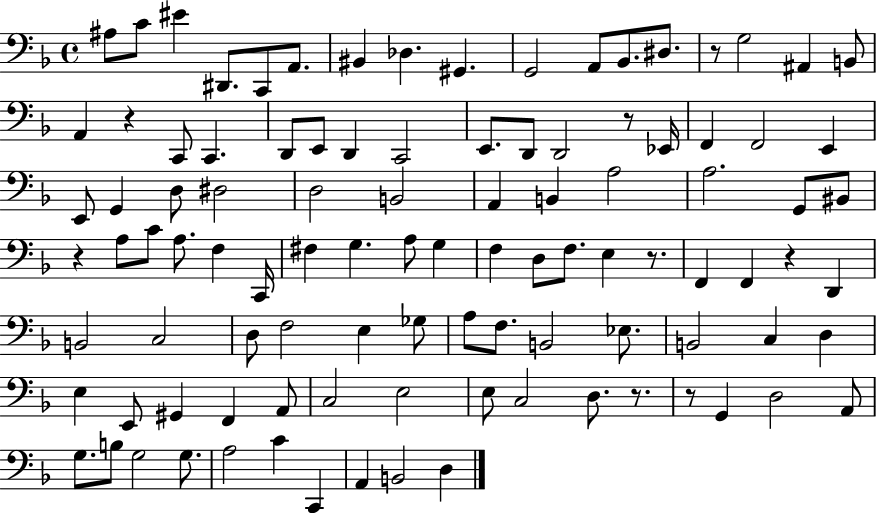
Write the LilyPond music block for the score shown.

{
  \clef bass
  \time 4/4
  \defaultTimeSignature
  \key f \major
  ais8 c'8 eis'4 dis,8. c,8 a,8. | bis,4 des4. gis,4. | g,2 a,8 bes,8. dis8. | r8 g2 ais,4 b,8 | \break a,4 r4 c,8 c,4. | d,8 e,8 d,4 c,2 | e,8. d,8 d,2 r8 ees,16 | f,4 f,2 e,4 | \break e,8 g,4 d8 dis2 | d2 b,2 | a,4 b,4 a2 | a2. g,8 bis,8 | \break r4 a8 c'8 a8. f4 c,16 | fis4 g4. a8 g4 | f4 d8 f8. e4 r8. | f,4 f,4 r4 d,4 | \break b,2 c2 | d8 f2 e4 ges8 | a8 f8. b,2 ees8. | b,2 c4 d4 | \break e4 e,8 gis,4 f,4 a,8 | c2 e2 | e8 c2 d8. r8. | r8 g,4 d2 a,8 | \break g8. b8 g2 g8. | a2 c'4 c,4 | a,4 b,2 d4 | \bar "|."
}